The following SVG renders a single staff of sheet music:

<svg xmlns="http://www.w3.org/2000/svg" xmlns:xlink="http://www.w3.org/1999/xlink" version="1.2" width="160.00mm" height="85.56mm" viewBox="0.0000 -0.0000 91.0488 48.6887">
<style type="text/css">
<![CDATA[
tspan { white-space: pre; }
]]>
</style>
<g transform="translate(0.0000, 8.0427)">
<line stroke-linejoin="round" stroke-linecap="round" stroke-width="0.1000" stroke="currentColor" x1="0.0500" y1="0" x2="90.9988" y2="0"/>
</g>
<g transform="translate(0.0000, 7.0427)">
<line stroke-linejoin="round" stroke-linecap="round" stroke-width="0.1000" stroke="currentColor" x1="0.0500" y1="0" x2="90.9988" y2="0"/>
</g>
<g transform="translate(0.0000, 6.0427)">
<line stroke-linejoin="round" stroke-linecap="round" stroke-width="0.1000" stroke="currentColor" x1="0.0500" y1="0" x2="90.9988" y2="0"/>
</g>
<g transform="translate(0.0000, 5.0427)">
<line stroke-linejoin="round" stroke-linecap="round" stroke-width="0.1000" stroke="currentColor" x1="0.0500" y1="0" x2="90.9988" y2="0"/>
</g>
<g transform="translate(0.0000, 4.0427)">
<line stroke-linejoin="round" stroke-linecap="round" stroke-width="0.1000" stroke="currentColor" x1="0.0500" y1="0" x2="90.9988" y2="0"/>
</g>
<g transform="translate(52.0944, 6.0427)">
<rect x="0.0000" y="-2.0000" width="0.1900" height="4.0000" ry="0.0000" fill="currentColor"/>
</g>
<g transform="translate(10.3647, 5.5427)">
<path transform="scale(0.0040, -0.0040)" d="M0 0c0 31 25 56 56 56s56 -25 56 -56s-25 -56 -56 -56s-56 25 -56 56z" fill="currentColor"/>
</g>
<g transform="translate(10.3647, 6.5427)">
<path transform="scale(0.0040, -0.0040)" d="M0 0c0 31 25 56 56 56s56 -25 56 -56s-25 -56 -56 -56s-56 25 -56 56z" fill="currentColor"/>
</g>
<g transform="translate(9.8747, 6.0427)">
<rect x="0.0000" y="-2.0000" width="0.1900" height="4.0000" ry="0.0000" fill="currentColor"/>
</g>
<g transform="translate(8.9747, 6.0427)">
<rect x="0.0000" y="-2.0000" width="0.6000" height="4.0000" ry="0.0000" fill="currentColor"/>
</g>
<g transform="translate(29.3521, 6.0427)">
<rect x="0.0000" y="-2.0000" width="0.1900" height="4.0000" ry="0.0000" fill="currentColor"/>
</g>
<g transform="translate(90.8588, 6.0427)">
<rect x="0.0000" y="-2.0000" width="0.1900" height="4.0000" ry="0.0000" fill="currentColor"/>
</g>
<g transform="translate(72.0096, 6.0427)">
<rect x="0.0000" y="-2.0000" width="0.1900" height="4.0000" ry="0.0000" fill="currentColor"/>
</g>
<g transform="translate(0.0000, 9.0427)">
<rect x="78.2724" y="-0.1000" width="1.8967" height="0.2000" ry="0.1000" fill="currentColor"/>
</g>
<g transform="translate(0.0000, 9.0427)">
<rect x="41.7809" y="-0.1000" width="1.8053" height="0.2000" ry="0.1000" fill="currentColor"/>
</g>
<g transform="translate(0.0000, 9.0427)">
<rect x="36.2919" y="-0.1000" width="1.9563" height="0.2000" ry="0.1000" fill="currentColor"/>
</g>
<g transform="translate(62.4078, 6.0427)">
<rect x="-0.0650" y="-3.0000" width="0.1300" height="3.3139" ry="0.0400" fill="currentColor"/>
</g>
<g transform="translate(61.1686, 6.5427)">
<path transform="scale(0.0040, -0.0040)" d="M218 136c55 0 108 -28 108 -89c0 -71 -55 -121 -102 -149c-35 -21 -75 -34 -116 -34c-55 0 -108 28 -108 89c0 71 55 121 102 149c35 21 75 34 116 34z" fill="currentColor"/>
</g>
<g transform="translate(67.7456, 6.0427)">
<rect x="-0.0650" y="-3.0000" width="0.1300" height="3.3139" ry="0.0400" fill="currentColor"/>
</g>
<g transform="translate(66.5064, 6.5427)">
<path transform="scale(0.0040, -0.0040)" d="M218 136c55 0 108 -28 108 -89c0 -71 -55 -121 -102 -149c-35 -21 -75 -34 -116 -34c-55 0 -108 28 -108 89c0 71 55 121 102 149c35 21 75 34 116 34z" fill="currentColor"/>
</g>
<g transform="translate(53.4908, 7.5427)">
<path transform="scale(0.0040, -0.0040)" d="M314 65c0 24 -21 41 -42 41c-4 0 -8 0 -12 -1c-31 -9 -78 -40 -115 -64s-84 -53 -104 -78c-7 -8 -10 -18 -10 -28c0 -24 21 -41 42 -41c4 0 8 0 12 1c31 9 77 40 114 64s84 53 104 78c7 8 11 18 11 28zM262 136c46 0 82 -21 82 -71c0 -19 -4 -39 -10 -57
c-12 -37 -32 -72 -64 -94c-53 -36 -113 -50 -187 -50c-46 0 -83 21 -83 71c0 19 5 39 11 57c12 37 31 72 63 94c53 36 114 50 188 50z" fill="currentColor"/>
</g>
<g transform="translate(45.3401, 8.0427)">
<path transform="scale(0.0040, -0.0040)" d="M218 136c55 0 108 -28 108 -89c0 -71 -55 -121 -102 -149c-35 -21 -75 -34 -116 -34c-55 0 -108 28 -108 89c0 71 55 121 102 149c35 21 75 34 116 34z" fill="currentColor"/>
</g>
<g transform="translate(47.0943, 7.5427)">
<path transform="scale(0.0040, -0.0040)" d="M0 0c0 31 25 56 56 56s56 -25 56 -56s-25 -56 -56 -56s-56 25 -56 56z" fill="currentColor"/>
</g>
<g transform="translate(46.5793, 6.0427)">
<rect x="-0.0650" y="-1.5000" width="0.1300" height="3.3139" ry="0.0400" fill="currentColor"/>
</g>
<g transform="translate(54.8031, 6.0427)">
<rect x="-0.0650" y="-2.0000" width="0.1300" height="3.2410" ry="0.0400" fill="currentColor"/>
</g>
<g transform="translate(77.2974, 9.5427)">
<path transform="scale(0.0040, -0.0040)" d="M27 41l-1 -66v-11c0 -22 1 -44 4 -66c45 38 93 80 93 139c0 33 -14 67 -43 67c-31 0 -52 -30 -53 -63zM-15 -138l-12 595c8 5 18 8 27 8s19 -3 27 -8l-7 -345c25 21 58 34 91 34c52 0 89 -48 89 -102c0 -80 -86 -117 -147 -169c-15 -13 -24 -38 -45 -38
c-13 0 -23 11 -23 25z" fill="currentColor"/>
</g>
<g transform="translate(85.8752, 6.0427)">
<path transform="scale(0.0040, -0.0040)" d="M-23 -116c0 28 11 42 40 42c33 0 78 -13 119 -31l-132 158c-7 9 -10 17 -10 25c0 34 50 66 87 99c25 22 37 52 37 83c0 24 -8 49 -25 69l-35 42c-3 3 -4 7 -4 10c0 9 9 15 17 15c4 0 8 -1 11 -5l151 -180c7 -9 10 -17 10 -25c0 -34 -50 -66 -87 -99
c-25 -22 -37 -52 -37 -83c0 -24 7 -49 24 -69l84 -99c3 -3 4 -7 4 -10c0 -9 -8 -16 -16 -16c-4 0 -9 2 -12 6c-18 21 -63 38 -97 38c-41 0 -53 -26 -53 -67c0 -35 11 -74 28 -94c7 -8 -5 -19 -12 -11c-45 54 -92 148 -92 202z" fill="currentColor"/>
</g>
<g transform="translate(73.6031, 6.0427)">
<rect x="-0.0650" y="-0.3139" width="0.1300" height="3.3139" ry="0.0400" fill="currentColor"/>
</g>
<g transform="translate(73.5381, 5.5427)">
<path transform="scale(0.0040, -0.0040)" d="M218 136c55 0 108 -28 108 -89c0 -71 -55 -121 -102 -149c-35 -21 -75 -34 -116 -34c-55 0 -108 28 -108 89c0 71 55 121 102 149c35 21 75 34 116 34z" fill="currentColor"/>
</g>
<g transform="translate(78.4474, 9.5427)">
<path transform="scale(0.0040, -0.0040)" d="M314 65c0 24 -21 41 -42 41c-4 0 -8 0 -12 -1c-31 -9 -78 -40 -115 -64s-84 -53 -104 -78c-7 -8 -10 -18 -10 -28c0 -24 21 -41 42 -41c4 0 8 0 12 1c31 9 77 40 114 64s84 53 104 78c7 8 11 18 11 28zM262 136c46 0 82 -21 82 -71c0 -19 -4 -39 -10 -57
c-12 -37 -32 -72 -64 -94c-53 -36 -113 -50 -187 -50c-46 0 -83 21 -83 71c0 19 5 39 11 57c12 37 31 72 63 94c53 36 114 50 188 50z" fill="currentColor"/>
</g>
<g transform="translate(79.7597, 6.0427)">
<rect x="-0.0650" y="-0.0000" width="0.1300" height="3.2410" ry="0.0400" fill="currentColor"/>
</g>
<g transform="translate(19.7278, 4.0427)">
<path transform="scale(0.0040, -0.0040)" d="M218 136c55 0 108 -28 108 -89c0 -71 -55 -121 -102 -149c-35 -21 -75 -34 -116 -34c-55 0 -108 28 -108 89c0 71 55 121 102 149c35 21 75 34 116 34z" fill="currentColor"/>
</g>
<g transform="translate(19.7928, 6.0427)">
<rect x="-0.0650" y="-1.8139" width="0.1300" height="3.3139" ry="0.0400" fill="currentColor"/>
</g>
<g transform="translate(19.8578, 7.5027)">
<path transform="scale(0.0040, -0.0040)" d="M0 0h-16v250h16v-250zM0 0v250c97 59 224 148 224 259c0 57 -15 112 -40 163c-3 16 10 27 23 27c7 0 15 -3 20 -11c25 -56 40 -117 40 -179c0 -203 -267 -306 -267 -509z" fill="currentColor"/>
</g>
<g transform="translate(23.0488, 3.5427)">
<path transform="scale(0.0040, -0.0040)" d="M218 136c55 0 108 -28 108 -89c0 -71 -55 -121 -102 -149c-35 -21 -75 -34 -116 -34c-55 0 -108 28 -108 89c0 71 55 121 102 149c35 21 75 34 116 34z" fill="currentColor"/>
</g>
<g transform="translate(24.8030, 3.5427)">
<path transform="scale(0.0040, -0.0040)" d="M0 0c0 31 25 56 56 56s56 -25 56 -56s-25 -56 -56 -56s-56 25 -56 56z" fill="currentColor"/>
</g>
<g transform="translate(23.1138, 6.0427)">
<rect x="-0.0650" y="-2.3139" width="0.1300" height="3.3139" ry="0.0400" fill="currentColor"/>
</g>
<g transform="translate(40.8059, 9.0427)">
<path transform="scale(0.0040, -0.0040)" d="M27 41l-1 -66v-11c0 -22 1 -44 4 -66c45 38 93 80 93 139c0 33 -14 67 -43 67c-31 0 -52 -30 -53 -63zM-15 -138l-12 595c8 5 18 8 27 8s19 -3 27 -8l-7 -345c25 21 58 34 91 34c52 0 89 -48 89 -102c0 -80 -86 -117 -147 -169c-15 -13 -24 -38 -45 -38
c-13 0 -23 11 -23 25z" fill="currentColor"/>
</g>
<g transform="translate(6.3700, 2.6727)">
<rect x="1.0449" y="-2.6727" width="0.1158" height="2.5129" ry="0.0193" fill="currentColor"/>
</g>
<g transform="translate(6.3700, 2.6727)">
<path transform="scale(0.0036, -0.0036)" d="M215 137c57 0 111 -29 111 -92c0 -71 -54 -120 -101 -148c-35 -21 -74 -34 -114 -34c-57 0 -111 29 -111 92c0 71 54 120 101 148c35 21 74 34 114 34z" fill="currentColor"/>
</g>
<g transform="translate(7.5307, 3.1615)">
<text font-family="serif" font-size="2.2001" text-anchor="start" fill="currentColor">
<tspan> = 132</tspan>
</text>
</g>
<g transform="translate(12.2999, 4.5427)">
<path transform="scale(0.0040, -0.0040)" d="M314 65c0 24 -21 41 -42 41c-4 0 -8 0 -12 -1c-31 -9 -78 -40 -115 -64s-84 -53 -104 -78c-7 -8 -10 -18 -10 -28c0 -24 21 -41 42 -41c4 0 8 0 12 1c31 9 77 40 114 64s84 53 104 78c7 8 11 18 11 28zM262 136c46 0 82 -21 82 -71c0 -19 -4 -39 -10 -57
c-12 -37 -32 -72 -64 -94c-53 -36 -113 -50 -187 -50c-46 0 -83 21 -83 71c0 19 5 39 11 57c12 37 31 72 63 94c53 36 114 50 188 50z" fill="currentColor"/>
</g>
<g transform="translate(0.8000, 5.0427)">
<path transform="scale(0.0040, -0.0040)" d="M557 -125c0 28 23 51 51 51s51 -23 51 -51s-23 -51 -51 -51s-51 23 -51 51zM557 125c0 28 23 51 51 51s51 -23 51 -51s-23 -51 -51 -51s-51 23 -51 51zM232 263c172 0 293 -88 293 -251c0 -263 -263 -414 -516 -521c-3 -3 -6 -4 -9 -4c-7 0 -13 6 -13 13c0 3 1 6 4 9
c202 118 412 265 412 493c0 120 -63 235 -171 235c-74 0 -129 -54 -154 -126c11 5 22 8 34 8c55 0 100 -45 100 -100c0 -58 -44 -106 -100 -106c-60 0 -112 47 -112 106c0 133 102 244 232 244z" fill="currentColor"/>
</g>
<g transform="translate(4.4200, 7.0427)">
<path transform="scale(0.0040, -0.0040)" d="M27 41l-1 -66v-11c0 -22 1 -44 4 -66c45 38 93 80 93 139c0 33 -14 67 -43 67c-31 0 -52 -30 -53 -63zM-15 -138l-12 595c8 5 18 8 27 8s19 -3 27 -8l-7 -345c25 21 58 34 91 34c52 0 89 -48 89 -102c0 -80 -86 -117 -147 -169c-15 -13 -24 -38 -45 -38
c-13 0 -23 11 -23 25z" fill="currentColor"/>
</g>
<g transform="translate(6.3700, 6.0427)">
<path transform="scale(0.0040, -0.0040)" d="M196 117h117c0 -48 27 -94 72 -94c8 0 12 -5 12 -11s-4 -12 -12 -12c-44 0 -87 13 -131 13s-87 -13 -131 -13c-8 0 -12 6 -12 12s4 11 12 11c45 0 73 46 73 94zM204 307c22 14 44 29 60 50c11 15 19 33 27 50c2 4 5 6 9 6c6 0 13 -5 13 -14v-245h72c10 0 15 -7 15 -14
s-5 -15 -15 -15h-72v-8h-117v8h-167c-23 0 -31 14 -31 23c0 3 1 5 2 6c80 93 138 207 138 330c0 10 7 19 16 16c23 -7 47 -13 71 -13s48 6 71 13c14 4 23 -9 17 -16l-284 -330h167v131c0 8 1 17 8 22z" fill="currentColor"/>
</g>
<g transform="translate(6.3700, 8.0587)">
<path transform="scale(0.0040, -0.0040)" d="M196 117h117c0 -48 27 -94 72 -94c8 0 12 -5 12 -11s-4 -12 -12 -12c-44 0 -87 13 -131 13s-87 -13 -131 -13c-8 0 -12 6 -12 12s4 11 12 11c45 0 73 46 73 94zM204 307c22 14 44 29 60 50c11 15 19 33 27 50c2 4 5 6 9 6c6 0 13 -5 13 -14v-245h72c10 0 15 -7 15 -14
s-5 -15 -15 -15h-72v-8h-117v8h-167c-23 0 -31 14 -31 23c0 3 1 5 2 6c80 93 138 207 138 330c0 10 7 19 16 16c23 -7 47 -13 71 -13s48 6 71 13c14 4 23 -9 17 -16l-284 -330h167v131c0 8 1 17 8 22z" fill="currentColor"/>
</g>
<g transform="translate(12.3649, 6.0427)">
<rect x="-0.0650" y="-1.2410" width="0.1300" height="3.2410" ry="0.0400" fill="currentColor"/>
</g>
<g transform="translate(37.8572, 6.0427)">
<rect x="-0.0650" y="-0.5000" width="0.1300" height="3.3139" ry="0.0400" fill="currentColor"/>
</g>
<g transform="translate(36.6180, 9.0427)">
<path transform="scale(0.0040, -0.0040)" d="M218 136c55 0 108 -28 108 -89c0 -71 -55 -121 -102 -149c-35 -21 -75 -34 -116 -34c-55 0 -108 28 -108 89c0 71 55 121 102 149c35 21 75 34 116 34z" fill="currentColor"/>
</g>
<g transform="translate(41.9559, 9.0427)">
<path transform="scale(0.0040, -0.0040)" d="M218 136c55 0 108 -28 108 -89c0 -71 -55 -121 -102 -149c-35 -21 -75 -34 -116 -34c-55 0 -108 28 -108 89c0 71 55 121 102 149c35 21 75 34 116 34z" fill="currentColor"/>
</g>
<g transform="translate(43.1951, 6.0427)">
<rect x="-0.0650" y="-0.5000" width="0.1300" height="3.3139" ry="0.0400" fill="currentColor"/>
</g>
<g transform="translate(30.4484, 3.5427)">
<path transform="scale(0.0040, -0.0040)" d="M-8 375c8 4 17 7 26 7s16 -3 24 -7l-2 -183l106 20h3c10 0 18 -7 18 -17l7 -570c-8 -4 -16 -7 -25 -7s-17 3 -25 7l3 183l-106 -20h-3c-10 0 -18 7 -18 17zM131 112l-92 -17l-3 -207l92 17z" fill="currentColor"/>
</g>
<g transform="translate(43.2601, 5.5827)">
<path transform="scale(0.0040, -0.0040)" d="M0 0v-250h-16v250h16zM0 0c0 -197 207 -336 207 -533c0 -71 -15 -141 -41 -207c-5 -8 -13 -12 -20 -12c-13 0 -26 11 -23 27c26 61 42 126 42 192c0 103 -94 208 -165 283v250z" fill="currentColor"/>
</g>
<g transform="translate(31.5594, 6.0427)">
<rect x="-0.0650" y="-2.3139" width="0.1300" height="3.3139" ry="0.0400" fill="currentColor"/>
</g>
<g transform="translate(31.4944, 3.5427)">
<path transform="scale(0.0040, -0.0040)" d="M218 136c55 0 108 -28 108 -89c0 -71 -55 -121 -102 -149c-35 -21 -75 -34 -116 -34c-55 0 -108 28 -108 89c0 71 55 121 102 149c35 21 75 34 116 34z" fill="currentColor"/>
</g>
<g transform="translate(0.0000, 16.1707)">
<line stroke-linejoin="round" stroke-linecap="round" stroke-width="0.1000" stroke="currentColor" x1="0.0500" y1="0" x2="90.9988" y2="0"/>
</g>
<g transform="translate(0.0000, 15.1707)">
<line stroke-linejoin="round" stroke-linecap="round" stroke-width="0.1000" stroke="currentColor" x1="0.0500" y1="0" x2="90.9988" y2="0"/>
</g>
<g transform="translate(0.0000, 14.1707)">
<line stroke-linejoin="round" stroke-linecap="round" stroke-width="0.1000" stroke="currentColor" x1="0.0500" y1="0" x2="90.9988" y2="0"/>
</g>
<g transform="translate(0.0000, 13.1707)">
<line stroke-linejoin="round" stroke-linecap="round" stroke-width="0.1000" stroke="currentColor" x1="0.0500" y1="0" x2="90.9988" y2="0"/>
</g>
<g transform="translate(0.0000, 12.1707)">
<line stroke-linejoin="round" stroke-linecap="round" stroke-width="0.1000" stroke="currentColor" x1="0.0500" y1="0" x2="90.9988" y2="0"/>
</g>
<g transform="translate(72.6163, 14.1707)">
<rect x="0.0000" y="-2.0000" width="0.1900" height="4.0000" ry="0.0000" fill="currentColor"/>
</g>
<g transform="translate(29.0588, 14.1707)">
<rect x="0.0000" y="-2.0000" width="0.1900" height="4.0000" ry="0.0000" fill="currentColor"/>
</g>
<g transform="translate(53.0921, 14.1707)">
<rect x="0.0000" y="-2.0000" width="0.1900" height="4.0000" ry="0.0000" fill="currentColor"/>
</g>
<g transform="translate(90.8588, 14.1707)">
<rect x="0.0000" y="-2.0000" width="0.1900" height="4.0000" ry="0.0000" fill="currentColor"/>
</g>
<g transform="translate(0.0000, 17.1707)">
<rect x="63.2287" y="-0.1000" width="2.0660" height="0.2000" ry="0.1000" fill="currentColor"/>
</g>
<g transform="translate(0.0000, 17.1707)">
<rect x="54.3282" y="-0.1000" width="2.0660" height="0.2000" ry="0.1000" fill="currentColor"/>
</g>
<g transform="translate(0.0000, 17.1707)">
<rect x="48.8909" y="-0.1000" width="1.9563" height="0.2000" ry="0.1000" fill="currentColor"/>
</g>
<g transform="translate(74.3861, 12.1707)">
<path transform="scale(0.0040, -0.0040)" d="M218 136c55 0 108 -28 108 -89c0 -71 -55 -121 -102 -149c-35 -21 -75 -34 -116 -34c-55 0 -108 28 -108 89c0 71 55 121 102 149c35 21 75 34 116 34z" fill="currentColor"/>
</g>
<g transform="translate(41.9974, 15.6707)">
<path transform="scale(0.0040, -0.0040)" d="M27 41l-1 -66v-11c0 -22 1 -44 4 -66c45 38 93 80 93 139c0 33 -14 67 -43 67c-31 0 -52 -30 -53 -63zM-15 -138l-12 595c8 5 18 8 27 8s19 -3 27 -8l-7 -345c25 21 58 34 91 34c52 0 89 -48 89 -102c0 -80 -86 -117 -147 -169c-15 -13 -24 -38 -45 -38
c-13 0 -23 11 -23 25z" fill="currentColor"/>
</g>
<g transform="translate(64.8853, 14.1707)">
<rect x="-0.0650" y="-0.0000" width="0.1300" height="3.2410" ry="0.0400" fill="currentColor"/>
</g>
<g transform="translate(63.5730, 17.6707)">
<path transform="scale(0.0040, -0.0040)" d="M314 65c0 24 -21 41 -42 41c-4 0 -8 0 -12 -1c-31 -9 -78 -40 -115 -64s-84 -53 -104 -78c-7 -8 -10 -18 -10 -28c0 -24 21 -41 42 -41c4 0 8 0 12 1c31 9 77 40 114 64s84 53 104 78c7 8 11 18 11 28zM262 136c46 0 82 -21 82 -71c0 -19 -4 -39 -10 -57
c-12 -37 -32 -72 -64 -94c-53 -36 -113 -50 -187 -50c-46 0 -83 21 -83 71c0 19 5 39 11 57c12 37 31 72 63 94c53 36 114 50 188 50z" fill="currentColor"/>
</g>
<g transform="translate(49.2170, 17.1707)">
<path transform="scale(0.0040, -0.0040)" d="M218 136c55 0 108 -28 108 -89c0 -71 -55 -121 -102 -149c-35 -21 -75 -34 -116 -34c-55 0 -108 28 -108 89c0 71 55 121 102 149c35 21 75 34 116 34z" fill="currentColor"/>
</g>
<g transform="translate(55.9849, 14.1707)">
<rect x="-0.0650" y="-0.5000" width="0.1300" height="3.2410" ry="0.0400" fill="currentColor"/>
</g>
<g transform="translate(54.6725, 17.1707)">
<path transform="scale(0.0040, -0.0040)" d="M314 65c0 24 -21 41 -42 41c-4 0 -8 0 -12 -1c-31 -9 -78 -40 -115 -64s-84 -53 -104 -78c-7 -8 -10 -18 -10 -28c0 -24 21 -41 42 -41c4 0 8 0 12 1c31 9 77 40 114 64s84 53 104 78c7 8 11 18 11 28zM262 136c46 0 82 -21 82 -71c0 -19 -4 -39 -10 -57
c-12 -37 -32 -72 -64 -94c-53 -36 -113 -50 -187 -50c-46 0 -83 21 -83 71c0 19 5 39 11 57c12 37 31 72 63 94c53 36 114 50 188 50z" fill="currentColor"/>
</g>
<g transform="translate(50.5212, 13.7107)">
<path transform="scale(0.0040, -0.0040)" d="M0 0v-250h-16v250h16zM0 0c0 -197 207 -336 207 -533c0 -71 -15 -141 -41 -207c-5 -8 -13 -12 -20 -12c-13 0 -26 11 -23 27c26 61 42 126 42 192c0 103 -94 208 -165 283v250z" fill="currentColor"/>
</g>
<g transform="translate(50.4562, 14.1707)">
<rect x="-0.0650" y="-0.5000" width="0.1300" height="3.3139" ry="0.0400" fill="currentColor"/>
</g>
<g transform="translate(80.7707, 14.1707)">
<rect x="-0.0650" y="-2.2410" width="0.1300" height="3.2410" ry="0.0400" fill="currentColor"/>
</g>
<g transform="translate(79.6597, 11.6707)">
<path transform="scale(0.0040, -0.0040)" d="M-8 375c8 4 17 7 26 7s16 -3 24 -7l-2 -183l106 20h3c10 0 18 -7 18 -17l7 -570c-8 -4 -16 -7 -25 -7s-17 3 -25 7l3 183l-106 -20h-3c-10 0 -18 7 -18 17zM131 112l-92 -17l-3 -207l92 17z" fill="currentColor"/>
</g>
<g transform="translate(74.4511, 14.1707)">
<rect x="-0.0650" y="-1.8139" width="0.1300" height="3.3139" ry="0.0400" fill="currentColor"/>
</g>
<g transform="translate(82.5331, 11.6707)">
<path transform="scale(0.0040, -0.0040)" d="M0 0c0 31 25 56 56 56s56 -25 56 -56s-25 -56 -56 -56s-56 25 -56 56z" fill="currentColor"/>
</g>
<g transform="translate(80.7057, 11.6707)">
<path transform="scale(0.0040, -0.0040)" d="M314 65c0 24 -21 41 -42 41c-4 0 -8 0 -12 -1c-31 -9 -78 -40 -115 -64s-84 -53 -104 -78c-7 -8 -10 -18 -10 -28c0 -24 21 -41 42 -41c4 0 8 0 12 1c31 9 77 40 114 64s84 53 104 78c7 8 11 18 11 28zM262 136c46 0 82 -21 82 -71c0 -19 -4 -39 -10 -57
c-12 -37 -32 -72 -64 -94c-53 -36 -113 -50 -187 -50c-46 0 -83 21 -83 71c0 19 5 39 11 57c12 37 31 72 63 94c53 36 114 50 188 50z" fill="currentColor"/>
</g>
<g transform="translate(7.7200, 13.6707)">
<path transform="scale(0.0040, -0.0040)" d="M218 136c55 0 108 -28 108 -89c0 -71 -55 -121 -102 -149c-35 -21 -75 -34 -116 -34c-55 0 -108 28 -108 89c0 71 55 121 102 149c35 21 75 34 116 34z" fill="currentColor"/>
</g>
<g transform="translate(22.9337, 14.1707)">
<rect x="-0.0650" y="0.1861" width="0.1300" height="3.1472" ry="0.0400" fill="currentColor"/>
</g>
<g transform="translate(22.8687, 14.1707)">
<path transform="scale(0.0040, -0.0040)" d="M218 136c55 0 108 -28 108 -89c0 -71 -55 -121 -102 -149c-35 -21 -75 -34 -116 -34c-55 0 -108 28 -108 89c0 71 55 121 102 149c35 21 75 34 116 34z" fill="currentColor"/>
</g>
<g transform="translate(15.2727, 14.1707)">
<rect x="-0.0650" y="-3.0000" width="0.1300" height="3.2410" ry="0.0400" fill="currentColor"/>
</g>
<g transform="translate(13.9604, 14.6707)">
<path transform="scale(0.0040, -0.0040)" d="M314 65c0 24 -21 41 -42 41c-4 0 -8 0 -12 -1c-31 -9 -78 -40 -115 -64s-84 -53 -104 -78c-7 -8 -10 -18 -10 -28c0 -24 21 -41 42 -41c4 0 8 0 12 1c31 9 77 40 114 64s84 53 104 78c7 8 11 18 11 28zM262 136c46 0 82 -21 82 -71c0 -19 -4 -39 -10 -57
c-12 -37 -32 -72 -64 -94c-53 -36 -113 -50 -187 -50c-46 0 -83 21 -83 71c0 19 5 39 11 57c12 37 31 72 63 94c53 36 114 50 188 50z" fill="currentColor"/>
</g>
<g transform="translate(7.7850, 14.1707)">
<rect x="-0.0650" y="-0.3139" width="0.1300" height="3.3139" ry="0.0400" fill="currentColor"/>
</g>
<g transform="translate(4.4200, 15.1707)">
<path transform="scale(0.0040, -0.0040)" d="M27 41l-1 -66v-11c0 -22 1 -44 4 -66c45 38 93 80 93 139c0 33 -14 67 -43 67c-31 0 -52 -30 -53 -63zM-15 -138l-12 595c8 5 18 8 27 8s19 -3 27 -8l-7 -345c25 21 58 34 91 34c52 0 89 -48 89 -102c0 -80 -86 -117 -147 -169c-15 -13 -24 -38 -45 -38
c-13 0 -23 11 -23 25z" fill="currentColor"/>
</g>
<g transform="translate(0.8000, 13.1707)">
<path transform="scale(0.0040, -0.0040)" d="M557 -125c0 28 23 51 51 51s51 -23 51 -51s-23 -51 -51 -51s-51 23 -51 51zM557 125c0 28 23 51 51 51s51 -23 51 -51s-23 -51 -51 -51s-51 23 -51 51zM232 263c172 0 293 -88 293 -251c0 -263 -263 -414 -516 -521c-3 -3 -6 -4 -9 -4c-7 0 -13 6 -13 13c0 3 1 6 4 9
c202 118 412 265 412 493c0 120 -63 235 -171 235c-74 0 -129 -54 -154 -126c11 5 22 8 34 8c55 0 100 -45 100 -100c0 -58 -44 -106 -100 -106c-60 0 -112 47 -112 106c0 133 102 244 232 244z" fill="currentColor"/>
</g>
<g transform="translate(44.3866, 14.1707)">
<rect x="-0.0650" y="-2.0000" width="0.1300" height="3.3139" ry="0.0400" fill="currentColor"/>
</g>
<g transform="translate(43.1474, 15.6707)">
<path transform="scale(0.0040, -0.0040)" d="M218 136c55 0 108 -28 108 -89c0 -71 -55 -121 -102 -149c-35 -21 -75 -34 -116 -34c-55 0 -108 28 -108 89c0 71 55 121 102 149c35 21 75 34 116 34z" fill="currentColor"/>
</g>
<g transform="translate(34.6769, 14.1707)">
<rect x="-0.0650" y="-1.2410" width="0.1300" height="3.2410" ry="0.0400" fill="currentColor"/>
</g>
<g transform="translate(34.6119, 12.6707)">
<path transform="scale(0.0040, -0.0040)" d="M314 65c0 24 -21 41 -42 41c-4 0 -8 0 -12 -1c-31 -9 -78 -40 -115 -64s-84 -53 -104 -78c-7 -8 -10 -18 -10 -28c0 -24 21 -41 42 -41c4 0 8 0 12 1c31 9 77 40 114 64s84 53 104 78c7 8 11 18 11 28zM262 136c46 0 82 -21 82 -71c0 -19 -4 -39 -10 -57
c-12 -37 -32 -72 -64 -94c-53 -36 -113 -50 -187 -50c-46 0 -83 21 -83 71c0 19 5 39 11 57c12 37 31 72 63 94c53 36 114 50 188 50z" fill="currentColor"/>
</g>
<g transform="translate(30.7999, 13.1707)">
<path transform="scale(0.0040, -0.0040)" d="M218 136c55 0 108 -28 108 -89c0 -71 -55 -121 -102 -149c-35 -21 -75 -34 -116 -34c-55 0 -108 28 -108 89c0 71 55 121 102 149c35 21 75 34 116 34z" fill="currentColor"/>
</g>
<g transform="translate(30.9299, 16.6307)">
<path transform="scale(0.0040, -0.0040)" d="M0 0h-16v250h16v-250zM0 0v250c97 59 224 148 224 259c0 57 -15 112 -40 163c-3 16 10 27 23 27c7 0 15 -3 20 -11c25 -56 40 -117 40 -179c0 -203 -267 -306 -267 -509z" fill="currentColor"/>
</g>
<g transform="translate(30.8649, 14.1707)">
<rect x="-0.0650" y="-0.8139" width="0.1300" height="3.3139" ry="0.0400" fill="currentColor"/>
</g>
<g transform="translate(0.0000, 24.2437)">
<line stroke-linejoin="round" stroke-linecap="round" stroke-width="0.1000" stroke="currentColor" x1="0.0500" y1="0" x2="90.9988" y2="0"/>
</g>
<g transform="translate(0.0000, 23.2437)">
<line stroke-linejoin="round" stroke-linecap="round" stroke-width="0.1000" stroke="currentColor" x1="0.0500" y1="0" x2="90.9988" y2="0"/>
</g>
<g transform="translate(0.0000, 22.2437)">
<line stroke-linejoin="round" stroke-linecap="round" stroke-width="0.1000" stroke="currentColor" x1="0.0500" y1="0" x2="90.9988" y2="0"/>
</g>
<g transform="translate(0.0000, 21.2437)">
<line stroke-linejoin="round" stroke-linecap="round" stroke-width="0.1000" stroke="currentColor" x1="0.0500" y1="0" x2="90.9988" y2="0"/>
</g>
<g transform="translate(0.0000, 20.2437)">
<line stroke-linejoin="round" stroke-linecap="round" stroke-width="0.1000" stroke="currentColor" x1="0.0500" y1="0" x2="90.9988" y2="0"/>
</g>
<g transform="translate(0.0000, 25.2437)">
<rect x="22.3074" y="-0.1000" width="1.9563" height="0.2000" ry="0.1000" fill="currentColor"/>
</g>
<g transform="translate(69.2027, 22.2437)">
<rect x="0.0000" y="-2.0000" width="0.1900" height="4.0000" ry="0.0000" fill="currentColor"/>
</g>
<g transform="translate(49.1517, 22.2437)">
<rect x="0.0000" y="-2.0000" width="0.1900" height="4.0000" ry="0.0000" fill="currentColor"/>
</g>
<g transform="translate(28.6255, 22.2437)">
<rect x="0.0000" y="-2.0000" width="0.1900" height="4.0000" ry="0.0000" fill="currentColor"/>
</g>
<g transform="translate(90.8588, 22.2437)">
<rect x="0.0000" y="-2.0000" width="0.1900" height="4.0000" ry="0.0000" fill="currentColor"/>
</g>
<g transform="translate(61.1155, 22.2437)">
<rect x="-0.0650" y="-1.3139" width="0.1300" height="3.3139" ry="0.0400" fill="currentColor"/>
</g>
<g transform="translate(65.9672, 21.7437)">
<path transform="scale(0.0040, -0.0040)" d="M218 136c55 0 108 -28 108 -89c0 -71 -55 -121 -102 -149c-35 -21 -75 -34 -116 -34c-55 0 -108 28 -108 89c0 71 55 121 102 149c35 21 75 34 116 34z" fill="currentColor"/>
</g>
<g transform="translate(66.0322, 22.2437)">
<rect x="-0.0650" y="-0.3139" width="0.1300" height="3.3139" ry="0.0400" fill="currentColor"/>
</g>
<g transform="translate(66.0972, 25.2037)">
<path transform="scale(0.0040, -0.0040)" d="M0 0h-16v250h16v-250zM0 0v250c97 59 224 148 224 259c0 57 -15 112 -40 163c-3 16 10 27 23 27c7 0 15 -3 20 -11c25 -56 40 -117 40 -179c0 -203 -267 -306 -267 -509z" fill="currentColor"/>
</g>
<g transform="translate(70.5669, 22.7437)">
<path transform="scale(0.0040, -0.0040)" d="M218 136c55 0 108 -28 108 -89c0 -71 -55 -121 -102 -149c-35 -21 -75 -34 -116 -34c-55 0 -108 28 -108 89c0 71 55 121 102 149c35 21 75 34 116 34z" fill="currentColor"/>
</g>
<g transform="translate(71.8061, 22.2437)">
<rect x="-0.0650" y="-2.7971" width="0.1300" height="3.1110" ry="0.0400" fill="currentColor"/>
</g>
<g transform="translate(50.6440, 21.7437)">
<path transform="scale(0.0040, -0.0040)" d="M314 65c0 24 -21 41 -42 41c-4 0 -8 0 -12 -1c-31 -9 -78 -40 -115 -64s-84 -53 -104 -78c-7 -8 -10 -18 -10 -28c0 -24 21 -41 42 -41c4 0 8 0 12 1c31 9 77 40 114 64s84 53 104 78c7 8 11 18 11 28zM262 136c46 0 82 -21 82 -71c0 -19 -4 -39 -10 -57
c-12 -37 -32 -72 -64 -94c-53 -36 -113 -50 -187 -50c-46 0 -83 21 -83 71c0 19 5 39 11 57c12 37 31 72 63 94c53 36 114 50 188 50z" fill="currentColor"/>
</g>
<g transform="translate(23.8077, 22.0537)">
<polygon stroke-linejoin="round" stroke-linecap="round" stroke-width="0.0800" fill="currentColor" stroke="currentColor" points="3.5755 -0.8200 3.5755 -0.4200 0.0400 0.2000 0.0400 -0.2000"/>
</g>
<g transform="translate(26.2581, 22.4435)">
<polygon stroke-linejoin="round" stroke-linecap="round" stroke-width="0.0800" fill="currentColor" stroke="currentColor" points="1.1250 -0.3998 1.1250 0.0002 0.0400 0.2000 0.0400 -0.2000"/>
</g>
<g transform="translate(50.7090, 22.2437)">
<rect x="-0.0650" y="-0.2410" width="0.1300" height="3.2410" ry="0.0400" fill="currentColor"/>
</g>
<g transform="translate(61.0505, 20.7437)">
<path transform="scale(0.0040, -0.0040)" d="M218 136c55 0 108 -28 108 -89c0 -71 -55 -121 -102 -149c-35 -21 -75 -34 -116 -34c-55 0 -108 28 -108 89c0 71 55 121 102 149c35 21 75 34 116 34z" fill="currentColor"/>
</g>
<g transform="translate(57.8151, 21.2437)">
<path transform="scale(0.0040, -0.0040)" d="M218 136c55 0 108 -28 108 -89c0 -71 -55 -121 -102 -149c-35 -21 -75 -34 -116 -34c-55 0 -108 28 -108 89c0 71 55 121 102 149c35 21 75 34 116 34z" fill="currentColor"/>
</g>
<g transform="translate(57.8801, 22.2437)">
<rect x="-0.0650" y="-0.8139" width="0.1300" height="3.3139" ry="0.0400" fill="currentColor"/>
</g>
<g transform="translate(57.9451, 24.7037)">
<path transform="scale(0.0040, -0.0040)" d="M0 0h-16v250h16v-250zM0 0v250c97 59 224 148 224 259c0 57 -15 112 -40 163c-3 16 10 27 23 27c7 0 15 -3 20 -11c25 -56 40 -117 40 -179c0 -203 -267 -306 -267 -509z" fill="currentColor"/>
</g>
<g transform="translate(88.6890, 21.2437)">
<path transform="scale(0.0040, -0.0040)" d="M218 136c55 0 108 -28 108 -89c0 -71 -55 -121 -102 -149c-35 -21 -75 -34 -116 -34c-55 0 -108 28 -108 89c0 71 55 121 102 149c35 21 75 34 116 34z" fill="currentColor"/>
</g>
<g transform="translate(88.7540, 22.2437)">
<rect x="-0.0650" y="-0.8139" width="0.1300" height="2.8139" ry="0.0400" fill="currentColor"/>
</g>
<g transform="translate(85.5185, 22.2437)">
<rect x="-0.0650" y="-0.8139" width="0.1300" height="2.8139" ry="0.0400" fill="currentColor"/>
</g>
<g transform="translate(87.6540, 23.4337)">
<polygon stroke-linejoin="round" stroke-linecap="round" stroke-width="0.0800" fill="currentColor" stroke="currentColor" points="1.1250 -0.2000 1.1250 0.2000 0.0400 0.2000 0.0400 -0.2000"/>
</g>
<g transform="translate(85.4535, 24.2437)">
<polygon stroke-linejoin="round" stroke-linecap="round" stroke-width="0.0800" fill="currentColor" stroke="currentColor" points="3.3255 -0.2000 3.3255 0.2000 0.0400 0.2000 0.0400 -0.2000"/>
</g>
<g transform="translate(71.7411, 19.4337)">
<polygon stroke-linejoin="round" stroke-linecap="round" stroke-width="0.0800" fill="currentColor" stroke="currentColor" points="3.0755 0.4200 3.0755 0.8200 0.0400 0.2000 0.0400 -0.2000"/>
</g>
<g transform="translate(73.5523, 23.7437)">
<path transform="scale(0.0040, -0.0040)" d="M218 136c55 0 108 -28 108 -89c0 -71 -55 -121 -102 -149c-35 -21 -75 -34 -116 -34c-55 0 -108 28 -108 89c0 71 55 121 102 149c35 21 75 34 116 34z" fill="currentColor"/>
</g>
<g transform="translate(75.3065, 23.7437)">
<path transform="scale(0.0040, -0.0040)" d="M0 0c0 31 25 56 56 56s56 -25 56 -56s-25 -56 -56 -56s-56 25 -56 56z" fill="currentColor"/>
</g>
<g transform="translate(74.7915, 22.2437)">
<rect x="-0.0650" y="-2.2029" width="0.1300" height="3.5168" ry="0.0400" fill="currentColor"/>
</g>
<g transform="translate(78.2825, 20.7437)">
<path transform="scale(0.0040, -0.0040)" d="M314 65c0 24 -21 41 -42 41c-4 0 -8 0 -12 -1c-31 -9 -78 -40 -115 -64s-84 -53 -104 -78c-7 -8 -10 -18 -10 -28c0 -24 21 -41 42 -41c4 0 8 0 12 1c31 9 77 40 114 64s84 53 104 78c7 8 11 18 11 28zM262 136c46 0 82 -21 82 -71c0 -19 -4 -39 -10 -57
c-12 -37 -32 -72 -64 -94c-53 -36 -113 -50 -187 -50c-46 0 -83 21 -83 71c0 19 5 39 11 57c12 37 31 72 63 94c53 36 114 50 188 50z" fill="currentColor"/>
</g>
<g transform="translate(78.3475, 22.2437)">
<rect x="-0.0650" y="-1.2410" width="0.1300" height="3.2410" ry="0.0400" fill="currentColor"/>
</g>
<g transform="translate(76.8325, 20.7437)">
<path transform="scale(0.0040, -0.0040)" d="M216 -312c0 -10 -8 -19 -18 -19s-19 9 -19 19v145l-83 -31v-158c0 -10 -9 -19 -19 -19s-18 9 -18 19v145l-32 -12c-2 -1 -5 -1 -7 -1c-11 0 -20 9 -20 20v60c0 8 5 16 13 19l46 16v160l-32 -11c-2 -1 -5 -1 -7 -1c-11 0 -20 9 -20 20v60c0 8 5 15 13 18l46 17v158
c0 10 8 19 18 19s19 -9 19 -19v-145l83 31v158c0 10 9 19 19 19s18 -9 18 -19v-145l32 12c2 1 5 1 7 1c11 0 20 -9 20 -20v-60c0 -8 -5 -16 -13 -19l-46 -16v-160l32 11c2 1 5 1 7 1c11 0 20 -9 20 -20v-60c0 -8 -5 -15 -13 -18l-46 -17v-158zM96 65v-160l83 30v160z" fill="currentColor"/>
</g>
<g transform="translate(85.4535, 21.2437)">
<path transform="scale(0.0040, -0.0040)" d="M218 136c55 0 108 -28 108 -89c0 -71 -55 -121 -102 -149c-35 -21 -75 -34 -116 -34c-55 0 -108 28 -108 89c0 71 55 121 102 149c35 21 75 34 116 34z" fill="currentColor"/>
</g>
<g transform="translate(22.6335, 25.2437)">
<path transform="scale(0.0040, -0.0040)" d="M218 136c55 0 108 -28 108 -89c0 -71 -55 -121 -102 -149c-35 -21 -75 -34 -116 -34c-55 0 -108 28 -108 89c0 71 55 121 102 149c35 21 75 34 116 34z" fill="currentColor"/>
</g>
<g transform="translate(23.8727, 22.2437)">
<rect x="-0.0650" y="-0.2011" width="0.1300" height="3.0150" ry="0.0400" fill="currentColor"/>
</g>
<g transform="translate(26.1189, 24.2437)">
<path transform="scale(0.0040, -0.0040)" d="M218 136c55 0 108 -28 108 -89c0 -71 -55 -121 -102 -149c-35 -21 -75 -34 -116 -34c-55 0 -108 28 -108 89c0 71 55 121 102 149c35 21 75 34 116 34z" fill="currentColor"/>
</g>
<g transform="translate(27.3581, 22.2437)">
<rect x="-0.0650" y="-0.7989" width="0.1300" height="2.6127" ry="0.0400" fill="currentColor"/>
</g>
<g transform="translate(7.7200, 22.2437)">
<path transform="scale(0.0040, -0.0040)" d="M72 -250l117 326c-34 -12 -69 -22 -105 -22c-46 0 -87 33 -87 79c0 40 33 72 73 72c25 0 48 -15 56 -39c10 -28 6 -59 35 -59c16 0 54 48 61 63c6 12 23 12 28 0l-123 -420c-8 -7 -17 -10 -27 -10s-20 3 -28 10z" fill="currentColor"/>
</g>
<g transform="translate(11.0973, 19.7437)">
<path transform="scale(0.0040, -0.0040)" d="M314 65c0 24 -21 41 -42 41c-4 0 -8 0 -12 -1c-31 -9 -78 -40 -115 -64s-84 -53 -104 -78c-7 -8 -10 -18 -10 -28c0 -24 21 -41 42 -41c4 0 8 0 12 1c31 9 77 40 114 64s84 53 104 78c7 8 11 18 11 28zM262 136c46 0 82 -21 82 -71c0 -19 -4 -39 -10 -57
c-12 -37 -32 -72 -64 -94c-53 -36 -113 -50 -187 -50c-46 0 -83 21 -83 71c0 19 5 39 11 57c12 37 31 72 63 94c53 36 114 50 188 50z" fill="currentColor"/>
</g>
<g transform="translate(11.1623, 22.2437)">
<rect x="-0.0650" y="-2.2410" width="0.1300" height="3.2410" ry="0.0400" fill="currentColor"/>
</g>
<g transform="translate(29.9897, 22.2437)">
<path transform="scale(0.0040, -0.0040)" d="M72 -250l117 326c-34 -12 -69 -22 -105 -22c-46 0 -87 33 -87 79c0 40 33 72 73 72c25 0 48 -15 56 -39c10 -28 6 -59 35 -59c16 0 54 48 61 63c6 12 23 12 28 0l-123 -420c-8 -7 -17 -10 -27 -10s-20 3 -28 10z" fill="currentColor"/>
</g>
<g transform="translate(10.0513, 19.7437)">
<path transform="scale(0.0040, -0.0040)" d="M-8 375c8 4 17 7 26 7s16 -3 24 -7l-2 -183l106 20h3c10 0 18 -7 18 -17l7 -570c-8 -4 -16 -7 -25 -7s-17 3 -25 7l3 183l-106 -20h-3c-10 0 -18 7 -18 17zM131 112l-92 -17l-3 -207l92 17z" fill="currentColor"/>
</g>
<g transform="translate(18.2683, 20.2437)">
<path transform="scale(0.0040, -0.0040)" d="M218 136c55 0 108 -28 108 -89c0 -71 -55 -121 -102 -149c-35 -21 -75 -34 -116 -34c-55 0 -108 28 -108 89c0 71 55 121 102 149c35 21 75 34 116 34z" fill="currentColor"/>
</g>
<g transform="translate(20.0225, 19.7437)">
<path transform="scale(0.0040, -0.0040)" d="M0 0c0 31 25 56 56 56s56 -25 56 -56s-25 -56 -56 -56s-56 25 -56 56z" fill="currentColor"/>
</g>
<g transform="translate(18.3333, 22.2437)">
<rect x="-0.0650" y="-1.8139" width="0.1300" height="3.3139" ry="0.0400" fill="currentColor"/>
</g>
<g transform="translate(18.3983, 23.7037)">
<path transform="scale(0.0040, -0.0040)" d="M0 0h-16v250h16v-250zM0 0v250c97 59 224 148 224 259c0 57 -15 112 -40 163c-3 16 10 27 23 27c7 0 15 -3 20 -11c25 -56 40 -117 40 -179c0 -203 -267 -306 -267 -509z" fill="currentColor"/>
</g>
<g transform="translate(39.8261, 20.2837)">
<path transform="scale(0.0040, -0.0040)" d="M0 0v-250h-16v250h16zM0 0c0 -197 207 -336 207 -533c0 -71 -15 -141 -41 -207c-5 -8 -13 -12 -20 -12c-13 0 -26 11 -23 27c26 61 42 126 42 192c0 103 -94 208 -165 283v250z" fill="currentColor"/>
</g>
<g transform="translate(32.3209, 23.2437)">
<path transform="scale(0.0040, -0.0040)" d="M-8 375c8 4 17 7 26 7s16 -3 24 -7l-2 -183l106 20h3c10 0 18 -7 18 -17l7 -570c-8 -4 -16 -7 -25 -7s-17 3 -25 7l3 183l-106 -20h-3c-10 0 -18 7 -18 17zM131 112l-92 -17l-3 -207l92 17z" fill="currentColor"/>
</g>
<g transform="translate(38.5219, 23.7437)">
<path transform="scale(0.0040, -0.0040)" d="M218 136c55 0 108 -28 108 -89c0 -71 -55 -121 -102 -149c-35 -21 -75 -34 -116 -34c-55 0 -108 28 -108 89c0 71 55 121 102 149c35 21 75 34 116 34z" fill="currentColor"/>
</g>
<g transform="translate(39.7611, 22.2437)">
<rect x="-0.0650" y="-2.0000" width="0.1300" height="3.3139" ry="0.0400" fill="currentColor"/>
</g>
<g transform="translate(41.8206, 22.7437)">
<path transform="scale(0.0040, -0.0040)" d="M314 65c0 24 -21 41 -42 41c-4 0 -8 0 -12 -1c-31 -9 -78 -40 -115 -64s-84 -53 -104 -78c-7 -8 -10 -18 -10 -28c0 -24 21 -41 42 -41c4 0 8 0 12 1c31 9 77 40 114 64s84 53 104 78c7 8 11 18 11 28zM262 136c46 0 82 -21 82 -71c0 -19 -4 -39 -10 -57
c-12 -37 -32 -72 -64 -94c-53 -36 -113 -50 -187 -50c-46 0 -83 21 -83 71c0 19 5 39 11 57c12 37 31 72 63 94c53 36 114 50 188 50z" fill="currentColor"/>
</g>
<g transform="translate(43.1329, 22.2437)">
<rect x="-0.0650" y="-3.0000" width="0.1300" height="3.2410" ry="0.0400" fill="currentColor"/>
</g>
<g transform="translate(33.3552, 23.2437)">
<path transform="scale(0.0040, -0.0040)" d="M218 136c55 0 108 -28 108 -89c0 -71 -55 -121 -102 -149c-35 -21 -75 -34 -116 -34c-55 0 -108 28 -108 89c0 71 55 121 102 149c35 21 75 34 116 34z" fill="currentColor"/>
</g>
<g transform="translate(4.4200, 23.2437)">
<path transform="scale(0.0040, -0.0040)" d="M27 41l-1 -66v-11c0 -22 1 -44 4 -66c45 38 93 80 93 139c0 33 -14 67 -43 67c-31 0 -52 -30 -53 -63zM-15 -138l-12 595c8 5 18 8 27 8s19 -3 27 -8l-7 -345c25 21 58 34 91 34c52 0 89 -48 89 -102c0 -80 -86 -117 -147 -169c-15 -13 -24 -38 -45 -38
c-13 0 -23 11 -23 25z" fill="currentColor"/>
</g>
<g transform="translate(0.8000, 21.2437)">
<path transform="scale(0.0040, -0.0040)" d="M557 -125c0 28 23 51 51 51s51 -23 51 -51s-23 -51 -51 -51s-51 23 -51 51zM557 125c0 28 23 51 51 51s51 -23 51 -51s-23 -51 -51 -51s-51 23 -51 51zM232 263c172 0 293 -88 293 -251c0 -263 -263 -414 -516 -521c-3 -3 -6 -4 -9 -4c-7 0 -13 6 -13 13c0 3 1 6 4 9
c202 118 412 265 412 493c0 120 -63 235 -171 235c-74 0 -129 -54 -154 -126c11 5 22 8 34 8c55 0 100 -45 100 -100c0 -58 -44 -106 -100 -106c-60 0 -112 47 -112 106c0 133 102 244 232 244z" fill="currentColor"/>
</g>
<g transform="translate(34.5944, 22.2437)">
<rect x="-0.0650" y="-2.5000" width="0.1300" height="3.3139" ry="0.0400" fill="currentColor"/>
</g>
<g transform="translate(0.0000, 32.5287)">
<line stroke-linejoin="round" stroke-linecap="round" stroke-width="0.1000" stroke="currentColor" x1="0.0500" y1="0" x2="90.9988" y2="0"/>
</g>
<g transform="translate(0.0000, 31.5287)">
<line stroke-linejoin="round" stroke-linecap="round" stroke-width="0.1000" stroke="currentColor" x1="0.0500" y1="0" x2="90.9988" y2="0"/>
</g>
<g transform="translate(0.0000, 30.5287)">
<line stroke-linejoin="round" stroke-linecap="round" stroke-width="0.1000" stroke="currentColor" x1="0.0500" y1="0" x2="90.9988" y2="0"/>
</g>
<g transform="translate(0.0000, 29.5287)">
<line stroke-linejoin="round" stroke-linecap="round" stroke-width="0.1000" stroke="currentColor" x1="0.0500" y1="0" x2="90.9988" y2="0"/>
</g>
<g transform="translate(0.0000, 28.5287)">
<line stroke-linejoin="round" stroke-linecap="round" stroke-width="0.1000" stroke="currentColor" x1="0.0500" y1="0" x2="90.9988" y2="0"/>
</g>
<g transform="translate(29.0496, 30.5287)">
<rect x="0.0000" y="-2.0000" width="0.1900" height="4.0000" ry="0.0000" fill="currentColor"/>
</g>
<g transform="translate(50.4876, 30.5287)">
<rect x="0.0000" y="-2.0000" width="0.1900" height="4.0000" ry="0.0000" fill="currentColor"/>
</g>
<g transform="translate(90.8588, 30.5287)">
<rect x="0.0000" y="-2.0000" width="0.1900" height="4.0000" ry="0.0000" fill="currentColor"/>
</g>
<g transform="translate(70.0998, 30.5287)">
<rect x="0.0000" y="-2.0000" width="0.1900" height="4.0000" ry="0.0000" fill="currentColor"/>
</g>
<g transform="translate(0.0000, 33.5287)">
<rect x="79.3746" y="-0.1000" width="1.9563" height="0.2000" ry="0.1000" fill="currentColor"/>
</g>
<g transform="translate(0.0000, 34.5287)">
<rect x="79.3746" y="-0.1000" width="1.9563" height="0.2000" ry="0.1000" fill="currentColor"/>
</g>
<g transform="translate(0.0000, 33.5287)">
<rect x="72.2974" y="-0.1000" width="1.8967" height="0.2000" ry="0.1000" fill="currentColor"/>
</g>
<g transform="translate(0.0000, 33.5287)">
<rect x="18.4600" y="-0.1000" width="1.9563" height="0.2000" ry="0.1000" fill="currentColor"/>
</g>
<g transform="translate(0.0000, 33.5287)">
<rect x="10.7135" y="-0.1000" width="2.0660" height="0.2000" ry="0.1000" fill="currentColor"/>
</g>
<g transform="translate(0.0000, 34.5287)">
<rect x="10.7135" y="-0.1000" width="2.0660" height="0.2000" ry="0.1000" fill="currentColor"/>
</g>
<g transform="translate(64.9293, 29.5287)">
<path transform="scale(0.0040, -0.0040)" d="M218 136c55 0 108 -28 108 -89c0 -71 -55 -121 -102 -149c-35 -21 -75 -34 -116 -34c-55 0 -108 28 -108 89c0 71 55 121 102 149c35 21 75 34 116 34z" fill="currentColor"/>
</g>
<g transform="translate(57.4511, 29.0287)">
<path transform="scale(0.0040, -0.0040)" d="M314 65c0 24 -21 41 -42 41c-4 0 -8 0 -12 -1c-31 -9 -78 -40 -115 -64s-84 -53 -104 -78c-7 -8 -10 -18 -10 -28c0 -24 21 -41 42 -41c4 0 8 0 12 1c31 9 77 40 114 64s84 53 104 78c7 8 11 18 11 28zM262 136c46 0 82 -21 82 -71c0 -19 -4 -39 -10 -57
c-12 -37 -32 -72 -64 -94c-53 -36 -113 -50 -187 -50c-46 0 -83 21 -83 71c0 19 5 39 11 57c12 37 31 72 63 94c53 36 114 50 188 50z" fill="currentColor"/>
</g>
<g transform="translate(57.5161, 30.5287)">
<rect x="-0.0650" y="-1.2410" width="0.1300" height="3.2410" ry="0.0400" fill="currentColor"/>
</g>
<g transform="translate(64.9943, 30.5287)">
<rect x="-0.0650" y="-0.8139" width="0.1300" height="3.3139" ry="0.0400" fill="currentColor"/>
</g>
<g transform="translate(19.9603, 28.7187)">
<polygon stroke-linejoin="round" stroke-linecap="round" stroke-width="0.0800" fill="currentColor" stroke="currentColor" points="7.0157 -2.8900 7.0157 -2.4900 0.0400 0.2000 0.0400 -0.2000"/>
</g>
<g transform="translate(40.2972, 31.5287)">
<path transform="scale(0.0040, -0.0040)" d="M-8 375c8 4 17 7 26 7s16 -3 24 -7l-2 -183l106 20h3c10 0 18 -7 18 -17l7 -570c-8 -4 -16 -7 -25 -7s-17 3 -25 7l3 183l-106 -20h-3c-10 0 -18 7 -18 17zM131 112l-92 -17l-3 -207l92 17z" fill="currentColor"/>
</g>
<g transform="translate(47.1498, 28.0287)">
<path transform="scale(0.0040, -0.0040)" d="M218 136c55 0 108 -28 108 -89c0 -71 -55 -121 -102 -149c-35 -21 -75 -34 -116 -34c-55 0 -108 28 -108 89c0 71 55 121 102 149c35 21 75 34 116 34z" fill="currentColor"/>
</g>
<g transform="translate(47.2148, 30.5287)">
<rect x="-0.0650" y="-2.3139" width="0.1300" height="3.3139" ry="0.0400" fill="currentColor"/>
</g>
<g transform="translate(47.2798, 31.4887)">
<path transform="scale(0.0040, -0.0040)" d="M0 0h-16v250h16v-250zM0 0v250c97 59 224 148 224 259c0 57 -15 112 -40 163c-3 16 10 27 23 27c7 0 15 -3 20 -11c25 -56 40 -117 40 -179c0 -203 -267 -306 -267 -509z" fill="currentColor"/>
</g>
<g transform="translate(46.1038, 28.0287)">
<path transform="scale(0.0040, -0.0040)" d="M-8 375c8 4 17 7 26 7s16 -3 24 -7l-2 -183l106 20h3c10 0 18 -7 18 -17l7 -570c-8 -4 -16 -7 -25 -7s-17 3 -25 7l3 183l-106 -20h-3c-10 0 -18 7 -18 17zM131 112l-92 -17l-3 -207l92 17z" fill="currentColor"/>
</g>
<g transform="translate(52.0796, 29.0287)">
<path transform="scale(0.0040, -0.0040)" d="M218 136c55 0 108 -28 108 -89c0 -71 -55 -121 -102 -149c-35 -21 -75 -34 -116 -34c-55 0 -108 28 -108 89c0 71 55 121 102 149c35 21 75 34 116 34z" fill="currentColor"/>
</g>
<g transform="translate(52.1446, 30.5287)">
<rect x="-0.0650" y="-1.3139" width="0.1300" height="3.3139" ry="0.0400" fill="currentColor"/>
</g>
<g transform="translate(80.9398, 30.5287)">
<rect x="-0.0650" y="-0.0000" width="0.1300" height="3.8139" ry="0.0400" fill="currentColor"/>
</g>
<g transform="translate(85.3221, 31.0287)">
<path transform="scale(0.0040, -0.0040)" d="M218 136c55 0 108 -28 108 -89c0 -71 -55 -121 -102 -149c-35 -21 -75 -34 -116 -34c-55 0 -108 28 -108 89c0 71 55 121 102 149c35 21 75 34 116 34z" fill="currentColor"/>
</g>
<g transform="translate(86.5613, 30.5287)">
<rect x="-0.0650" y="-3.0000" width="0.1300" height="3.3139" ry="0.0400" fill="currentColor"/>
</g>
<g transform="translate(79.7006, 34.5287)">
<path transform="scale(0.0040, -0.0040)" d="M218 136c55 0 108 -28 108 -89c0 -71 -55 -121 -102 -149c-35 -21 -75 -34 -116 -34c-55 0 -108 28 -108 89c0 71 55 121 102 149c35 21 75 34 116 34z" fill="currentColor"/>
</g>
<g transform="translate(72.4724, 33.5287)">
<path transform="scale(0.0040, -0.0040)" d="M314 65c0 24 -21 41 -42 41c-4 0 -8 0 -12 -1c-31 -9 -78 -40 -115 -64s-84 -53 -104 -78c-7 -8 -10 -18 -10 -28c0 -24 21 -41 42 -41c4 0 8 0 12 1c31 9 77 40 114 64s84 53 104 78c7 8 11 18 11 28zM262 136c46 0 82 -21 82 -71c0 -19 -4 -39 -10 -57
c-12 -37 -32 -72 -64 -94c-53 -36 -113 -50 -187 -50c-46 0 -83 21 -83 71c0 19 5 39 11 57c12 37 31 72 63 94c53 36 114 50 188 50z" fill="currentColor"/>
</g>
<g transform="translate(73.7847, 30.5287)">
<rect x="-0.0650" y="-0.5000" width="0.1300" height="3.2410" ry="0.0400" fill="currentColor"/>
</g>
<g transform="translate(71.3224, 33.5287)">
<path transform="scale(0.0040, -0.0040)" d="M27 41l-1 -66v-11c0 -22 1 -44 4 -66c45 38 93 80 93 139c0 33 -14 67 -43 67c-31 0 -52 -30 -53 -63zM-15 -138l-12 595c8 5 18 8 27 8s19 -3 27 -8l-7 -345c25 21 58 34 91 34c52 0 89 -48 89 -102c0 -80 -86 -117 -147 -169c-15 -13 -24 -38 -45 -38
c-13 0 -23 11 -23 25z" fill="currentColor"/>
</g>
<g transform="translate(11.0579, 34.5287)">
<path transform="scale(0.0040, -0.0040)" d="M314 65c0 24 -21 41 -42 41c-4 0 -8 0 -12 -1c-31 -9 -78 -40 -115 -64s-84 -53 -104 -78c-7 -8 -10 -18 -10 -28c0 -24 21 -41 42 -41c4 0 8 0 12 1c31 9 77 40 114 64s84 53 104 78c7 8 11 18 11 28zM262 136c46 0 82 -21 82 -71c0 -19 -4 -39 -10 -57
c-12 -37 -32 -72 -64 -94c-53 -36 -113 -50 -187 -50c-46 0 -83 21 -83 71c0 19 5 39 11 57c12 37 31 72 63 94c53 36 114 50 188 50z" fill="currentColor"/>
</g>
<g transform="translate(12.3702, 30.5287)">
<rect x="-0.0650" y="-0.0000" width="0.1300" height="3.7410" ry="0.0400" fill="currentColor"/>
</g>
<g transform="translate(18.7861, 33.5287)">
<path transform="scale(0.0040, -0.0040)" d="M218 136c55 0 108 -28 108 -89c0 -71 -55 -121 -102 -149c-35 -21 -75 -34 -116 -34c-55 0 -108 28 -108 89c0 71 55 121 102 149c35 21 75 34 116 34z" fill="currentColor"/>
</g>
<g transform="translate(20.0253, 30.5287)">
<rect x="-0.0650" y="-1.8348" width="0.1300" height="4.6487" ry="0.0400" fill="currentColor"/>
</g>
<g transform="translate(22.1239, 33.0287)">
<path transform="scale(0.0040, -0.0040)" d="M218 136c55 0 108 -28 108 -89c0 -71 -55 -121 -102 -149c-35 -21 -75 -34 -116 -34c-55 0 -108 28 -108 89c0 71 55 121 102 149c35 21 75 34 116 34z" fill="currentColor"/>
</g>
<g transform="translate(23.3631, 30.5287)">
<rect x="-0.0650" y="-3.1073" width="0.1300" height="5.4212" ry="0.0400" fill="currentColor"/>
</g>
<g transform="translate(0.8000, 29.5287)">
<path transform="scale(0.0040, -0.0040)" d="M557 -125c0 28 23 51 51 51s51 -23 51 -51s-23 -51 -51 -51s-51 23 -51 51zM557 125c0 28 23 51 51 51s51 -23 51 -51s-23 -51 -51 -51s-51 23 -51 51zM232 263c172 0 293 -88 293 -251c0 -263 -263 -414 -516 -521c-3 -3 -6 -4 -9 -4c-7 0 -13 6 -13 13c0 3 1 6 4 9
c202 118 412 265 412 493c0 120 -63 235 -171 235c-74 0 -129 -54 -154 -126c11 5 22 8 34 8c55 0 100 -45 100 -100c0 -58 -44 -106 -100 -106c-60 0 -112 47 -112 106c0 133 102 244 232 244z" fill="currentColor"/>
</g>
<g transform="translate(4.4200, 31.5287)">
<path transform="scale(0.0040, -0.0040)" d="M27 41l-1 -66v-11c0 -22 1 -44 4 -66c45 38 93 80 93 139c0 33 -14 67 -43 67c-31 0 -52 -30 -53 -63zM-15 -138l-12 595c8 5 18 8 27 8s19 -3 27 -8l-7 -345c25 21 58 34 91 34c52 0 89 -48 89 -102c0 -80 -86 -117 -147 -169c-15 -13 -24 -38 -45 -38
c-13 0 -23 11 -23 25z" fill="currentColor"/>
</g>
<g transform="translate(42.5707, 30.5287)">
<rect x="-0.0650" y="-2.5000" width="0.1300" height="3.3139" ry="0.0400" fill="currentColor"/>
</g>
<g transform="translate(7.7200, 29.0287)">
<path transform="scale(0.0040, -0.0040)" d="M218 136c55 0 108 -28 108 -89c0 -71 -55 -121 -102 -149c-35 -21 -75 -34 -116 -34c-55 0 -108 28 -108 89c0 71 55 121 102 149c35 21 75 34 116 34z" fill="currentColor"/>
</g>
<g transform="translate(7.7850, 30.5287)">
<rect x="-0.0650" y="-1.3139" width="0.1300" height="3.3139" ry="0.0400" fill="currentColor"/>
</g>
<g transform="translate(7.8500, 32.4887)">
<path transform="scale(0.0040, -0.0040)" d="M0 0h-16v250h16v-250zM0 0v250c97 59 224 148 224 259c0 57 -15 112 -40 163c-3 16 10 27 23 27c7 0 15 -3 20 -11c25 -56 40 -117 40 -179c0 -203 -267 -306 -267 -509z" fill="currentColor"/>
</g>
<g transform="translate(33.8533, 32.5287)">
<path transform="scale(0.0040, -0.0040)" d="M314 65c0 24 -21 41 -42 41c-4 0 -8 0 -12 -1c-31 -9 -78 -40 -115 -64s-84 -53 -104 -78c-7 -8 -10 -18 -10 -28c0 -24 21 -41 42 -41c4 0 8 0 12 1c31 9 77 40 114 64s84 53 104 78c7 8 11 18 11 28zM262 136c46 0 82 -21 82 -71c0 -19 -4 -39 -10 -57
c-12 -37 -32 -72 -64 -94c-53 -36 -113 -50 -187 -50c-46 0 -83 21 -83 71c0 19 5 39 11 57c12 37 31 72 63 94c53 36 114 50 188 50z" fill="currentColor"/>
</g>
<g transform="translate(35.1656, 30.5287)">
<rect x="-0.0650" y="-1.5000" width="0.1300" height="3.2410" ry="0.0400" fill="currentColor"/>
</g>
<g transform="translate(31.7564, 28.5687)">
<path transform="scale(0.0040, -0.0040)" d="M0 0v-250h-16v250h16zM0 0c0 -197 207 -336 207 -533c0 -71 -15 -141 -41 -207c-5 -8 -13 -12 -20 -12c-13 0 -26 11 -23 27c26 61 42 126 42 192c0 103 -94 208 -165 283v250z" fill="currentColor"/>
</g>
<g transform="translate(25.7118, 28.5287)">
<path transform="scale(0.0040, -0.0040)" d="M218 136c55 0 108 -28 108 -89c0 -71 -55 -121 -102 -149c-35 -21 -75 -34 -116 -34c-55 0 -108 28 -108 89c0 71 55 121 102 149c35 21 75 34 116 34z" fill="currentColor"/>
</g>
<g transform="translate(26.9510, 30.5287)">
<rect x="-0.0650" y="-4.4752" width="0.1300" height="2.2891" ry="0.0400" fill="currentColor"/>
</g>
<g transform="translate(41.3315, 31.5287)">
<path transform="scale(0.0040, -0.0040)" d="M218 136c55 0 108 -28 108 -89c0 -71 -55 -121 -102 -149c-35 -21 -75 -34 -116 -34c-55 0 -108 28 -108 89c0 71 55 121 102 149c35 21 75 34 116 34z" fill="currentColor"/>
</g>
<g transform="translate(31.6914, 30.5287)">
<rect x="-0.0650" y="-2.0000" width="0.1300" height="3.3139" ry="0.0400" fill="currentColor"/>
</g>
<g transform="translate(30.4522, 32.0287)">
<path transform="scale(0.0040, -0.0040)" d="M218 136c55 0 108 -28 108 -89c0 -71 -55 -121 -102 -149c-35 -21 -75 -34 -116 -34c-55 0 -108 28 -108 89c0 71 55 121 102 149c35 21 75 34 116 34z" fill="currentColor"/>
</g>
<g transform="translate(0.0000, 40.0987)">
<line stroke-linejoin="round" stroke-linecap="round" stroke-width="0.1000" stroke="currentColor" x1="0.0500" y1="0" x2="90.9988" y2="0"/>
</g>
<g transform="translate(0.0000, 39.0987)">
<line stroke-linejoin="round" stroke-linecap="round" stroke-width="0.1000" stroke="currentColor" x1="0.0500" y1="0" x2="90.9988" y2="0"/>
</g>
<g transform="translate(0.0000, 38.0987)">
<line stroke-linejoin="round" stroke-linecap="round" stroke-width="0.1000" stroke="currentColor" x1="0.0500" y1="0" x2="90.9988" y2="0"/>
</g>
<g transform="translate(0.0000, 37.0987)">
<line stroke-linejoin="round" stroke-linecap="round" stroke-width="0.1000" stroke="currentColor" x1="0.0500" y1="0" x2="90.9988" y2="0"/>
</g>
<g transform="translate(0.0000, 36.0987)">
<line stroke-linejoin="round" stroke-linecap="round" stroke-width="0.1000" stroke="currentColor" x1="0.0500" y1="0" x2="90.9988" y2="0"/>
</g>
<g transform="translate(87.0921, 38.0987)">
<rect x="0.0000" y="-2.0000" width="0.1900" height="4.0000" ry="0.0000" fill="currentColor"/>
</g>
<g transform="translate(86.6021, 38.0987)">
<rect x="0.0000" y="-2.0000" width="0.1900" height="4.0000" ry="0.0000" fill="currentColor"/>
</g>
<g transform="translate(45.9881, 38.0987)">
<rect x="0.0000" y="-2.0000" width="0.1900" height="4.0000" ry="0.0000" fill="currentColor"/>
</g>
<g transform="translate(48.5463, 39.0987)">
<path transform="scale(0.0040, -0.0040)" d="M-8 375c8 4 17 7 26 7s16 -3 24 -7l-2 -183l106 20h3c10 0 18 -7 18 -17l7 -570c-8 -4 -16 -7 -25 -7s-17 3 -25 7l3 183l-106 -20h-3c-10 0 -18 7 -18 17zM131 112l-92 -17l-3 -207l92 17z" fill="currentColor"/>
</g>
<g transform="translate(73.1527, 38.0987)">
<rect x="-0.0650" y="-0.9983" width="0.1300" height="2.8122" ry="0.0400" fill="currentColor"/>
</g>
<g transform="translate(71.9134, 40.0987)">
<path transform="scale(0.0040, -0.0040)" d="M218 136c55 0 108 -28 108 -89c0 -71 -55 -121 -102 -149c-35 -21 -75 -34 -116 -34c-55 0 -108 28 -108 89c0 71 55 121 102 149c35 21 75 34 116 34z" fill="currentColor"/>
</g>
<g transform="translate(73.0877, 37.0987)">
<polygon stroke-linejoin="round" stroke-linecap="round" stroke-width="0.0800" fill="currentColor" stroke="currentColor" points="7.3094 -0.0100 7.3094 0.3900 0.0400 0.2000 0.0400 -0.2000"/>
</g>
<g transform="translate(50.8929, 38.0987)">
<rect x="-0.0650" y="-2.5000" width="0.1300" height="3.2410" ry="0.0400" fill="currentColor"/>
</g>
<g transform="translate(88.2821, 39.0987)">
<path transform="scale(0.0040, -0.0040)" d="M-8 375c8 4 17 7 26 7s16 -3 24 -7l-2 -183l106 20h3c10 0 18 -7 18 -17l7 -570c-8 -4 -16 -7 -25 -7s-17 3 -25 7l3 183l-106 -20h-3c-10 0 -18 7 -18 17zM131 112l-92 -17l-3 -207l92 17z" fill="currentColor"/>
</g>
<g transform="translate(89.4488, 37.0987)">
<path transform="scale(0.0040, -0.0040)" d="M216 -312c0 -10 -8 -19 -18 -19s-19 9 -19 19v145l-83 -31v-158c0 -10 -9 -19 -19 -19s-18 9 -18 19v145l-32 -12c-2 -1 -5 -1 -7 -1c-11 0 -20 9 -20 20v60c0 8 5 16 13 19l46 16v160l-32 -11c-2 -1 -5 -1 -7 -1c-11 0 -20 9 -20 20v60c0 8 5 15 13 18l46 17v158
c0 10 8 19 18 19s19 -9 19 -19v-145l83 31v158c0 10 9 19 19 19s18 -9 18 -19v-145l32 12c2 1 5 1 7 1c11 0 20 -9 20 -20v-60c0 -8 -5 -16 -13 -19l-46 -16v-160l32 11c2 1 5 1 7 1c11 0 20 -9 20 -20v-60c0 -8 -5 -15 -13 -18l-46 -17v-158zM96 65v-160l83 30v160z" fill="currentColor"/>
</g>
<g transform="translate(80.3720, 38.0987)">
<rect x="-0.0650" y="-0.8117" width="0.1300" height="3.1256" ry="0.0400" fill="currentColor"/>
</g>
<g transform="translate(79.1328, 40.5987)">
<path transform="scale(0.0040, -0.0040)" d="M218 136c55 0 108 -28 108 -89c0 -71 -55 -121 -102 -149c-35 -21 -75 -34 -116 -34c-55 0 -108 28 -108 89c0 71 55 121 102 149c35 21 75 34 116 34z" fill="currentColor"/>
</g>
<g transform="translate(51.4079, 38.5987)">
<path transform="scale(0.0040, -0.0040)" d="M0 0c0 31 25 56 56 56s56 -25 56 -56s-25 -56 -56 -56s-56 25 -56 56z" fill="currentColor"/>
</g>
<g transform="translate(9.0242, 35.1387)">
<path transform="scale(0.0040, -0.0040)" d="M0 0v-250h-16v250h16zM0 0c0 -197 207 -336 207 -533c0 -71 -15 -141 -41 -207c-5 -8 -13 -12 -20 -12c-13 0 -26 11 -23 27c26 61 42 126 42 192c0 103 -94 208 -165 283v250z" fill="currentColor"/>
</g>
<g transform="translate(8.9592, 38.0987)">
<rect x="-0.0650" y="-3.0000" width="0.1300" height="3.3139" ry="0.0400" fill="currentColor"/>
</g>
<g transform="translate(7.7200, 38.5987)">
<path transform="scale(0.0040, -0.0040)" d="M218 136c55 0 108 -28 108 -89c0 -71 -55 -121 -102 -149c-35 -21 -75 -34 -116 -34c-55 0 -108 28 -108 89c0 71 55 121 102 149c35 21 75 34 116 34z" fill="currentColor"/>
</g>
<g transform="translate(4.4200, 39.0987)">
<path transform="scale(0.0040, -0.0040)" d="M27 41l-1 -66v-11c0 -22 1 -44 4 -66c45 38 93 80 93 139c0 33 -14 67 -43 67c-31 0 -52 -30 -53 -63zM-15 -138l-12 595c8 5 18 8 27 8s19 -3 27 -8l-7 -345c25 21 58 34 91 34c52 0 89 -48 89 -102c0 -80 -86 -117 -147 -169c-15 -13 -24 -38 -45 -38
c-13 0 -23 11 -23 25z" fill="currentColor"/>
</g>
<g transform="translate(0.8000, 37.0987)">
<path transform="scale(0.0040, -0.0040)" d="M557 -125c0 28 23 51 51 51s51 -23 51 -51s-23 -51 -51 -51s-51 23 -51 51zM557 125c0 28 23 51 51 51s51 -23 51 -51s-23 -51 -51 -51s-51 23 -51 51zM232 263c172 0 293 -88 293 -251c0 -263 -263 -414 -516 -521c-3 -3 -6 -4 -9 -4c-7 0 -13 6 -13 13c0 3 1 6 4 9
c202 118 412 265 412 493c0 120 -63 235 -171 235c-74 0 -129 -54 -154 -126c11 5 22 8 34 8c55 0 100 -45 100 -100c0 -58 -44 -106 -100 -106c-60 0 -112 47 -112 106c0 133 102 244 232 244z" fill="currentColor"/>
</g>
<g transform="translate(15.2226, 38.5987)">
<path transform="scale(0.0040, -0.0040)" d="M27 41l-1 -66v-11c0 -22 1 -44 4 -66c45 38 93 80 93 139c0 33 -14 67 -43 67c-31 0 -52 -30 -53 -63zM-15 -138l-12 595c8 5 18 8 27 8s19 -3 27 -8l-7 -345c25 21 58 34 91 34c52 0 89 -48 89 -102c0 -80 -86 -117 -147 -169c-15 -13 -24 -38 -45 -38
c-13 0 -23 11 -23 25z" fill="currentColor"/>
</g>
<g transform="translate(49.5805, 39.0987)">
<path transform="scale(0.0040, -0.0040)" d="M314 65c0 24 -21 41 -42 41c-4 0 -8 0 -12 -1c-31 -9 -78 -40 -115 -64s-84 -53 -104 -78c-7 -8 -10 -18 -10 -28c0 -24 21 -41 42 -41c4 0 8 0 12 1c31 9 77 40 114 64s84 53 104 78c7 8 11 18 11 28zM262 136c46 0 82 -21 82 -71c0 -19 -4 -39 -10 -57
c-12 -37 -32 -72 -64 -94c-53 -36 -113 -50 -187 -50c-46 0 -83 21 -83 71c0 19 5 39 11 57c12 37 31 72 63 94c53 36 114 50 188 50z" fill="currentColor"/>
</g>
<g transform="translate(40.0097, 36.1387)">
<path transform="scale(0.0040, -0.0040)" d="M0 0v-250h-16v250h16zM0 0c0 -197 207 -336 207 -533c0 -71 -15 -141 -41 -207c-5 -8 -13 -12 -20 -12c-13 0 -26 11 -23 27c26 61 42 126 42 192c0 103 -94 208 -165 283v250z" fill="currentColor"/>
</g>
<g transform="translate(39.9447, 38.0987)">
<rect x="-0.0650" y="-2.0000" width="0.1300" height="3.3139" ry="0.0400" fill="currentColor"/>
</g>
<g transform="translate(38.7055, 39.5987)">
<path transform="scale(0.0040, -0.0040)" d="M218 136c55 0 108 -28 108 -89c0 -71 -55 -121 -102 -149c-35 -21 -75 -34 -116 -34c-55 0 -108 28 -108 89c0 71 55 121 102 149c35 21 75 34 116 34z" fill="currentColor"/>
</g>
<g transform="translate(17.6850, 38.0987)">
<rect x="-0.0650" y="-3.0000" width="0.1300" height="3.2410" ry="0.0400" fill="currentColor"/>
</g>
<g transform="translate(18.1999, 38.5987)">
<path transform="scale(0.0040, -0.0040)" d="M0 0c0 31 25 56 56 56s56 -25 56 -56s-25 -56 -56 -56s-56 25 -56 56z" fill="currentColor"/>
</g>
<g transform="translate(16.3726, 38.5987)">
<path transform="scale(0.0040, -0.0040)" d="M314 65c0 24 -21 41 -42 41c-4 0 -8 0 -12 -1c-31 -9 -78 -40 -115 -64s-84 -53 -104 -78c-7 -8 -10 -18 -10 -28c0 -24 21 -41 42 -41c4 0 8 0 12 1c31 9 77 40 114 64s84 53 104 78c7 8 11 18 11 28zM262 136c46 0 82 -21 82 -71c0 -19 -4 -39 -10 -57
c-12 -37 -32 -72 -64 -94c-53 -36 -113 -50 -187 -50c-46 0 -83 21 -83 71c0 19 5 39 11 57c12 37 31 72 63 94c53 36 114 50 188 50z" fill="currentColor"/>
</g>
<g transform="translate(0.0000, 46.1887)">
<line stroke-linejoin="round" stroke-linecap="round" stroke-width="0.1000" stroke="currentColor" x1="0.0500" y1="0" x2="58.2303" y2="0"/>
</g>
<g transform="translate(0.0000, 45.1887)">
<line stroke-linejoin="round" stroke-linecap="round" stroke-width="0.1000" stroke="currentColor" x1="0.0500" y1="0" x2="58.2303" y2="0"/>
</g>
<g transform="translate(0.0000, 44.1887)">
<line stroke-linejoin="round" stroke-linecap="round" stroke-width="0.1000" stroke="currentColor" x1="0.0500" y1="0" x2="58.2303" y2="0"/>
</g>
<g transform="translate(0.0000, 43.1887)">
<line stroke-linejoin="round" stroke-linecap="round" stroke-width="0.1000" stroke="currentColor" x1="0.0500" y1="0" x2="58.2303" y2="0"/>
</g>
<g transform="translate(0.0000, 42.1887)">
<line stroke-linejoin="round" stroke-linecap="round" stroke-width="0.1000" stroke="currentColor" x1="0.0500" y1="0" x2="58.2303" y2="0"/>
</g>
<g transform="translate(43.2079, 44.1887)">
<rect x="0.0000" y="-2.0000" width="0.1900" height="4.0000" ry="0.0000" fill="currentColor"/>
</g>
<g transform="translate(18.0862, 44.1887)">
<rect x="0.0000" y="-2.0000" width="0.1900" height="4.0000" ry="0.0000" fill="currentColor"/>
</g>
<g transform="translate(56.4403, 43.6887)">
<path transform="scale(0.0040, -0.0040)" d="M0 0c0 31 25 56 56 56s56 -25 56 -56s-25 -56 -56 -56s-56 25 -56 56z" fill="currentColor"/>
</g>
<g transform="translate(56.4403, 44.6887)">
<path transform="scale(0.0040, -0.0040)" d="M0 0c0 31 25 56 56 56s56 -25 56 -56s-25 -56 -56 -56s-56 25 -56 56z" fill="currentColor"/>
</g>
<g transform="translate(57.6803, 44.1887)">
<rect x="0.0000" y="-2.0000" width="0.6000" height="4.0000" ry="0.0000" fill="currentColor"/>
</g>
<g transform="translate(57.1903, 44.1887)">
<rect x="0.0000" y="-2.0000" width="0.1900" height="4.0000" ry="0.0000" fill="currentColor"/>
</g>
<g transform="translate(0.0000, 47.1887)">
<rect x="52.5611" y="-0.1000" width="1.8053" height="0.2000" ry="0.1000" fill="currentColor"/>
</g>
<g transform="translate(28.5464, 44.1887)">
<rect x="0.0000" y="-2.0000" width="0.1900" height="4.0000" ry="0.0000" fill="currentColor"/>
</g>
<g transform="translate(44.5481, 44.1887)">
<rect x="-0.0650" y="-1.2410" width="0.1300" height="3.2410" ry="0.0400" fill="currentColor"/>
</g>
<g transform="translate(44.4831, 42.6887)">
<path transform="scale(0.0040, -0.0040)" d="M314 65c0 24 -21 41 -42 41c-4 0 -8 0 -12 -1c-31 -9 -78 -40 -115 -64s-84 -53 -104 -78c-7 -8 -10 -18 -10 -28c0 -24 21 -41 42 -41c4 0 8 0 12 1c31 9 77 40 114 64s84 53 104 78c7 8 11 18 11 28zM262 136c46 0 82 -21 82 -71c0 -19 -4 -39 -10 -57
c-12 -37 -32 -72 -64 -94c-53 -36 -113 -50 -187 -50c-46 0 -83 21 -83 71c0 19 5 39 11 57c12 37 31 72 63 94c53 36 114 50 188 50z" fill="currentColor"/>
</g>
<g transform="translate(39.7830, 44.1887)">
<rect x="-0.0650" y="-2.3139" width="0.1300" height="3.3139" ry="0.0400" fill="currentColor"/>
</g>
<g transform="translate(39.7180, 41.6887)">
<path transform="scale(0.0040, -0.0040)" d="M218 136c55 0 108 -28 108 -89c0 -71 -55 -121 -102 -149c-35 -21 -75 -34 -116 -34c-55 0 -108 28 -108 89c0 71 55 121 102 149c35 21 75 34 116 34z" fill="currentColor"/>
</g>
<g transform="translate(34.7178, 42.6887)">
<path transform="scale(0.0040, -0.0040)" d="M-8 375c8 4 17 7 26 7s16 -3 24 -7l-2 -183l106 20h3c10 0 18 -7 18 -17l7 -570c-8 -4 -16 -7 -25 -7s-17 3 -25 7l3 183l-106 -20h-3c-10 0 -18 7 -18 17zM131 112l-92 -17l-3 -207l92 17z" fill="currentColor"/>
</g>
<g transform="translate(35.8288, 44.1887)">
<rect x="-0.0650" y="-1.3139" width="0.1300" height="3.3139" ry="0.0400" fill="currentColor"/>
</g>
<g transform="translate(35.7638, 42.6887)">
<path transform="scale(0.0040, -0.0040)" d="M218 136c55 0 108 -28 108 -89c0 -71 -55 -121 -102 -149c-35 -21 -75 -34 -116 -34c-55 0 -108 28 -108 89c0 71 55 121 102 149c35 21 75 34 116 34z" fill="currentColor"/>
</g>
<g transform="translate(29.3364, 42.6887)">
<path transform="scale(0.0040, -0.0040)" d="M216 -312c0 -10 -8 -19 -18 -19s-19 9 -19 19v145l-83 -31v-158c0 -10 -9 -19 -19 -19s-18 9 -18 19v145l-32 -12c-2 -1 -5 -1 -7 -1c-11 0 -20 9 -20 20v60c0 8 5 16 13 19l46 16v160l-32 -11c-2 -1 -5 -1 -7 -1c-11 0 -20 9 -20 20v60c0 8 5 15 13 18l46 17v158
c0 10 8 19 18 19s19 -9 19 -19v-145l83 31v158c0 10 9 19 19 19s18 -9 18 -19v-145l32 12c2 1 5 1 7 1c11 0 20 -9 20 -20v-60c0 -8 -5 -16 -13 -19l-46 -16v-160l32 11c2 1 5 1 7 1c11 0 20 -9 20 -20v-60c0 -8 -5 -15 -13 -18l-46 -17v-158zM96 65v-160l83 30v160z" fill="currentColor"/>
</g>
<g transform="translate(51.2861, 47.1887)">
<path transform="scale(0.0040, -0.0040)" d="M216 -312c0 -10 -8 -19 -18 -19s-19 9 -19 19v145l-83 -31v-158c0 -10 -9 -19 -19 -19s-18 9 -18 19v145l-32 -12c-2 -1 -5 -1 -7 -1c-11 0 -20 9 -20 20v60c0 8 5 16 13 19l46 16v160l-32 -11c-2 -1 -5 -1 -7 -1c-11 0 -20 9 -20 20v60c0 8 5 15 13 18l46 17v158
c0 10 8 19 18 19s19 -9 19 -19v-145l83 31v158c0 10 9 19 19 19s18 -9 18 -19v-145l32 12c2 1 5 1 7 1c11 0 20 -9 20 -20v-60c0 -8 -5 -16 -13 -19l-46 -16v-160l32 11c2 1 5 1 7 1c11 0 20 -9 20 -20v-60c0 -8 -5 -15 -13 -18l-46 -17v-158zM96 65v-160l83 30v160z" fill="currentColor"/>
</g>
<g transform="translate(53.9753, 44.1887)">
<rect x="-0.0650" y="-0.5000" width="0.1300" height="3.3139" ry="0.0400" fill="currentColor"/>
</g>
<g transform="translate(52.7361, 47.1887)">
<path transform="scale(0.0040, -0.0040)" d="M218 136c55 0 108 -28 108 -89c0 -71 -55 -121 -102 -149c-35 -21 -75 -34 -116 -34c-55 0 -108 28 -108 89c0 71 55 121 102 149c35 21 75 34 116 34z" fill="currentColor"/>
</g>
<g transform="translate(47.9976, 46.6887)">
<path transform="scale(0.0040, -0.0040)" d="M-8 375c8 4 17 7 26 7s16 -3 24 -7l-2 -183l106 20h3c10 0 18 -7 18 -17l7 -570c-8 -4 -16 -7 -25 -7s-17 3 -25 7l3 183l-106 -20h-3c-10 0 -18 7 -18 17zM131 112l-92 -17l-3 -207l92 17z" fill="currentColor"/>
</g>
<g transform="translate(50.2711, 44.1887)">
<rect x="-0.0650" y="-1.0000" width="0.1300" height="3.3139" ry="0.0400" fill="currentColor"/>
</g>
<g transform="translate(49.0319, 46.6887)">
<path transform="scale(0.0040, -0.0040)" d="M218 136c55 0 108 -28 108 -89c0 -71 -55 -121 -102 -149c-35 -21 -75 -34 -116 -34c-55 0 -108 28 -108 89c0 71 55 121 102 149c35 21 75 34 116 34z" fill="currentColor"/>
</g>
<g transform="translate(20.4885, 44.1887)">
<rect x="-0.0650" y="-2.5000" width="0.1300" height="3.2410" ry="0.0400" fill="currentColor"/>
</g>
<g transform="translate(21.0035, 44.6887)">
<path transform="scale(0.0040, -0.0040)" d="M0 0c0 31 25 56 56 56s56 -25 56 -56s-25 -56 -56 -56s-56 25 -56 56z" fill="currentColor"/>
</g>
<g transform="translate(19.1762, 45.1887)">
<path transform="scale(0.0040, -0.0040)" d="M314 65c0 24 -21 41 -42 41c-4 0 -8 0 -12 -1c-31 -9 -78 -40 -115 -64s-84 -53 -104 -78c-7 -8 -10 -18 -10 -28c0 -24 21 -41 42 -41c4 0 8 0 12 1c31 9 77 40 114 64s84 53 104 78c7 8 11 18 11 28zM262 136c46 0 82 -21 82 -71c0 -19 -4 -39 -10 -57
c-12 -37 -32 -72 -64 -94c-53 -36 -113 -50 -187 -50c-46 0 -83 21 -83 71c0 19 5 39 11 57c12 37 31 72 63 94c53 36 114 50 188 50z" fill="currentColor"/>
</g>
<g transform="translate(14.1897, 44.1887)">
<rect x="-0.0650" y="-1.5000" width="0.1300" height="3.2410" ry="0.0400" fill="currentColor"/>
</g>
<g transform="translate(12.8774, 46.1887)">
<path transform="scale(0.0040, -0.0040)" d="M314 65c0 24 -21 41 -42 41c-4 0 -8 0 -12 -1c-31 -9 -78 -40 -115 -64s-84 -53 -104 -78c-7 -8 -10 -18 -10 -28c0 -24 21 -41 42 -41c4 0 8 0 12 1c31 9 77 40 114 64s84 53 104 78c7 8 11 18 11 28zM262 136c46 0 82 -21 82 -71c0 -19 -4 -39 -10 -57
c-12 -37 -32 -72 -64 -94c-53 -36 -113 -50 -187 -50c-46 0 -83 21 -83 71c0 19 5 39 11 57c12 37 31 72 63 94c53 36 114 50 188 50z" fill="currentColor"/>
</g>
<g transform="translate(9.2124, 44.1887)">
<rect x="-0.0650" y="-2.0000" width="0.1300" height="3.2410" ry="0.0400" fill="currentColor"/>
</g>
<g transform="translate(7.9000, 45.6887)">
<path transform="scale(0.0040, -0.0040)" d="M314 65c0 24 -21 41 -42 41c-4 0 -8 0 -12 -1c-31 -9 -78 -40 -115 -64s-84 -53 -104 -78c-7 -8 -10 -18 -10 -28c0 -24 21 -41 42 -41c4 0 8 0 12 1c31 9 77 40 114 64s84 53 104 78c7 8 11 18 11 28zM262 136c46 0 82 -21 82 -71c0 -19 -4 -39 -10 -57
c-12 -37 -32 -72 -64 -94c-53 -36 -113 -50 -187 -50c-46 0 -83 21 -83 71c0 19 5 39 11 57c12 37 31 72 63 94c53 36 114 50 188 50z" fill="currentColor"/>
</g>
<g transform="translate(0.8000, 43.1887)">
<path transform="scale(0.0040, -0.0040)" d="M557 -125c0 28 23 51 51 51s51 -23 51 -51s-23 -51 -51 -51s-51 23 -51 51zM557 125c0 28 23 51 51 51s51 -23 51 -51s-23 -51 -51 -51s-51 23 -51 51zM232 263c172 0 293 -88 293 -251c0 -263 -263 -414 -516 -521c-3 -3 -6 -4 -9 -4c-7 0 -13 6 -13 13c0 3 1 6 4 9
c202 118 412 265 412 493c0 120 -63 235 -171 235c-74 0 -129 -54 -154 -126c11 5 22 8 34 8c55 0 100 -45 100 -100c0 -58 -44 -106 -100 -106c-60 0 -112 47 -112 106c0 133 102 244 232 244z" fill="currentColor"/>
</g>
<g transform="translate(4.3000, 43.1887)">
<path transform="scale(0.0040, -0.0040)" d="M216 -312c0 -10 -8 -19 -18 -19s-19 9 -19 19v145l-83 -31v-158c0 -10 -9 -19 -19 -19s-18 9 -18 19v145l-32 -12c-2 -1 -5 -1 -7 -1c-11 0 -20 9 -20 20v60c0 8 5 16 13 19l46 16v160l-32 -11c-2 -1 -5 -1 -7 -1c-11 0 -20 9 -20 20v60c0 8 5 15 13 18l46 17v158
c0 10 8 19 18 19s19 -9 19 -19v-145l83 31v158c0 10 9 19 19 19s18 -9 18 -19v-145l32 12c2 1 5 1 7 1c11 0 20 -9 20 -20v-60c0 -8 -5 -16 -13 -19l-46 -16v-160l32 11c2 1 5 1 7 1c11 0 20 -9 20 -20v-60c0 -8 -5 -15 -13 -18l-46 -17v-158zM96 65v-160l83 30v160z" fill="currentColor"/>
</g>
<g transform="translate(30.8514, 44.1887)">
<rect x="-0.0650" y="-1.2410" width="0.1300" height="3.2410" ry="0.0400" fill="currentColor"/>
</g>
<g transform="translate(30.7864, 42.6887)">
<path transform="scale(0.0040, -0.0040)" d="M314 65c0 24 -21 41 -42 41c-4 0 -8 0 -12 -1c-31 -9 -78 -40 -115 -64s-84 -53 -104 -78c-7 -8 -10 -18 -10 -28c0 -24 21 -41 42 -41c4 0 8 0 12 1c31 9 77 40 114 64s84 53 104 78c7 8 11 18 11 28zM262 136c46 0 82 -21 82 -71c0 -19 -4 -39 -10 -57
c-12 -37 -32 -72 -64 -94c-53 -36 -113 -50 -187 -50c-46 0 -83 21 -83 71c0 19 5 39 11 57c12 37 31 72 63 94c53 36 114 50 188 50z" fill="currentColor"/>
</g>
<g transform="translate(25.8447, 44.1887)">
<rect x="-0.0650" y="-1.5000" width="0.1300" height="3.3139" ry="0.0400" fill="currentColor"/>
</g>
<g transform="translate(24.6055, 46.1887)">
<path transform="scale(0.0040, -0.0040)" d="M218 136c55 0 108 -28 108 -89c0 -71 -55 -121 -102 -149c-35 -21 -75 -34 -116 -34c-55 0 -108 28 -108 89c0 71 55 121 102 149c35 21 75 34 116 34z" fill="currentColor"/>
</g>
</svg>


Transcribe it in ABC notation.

X:1
T:
M:4/4
L:1/8
Q:1/4=132
K:F clef=bass
|: G,4 A, B,3 | =B,2 E,,2 _E,, G,,3 | A,,4 C,2 C,2 | E,2 _D,,4 z2 |
E,2 C,4 D,2 | F, G,4 _A,,2 E,, | E,,4 D,,4 | A,2 =B,6 |
z =B,4 A,3/2 E,, G,,/2 | z =B,,2 A,, C,4 | E,4 F, G,2 E, | C, A,,3/2 ^G,4 F, F,/2 |
G, C,,4 E,, F,, A, | A,, G,,4 =B,,2 =B, | G,2 G,4 F,2 | _E,,4 C,,2 C,2 |
C, _C,6 A,, | =B,,6 G,, F,, ||
K:G clef=bass
A,,4 G,,4 | B,,6 G,,2 | ^G,4 =G,2 B,2 | G,4 =F,,2 ^E,,2 :|